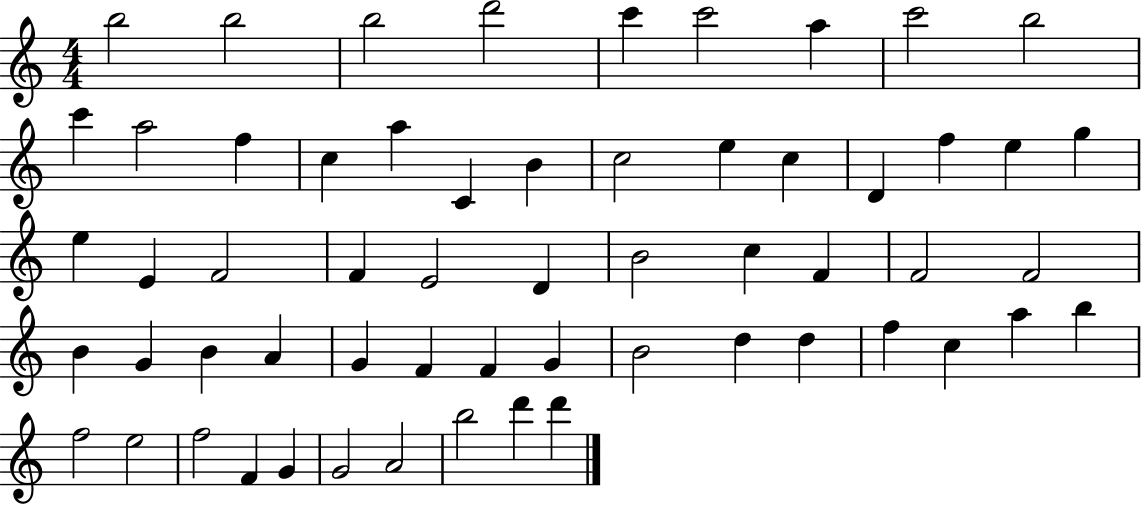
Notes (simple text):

B5/h B5/h B5/h D6/h C6/q C6/h A5/q C6/h B5/h C6/q A5/h F5/q C5/q A5/q C4/q B4/q C5/h E5/q C5/q D4/q F5/q E5/q G5/q E5/q E4/q F4/h F4/q E4/h D4/q B4/h C5/q F4/q F4/h F4/h B4/q G4/q B4/q A4/q G4/q F4/q F4/q G4/q B4/h D5/q D5/q F5/q C5/q A5/q B5/q F5/h E5/h F5/h F4/q G4/q G4/h A4/h B5/h D6/q D6/q